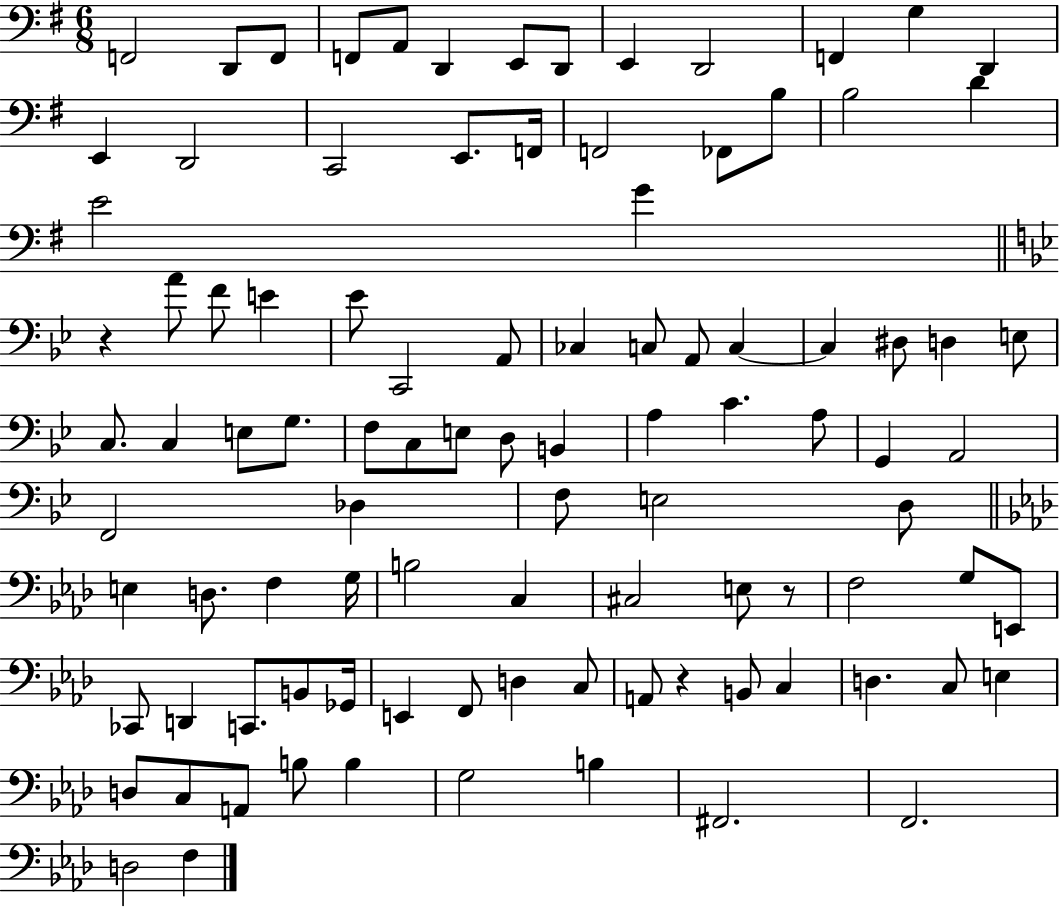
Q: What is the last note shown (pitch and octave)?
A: F3